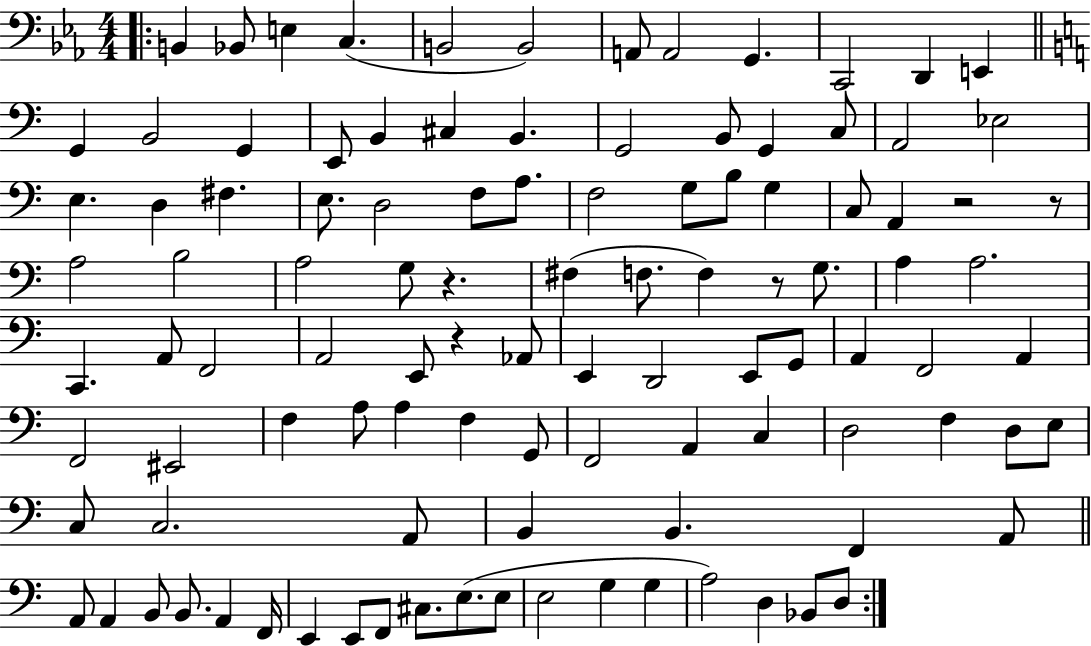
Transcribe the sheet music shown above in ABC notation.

X:1
T:
M:4/4
L:1/8
K:Eb clef=bass
|: =B,,2 _B,, =E,2 (C,3 | =B,,4 =B,,4) | =A,, =A,,4 G,,3 | C,,4 D,,2 =E,,2 ||
K:C clef=bass
G,,2 B,,4 G,,2 | E,, B,,2 ^C,2 B,,3 | G,,4 B,, G,,2 C, | A,,4 _E,4 |
E,3 D,2 ^F,3 | E,3/2 D,4 F, A,3/2 | F,4 G, B, G,2 | C, A,,2 z4 z |
A,4 B,4 | A,4 G, z3 | (^F,2 =F,3/2 =F,2) z G,3/2 | A,2 A,6 |
C,,3 A,, F,,4 | A,,4 E,, z2 _A,, | E,,2 D,,4 E,, G,, | A,,2 F,,4 A,,2 |
F,,4 ^E,,4 | F,2 A, A,2 F,2 G,, | F,,4 A,,2 C,2 | D,4 F,2 D, E, |
C, C,6 A,, | B,,2 B,,3 F,,2 A,, ||
K:C clef=bass
A,, A,,2 B,, B,,3/2 A,,2 F,,/2 | E,,2 E,, F,, ^C,3/2 (E,3/2 E, | E,4 G,2 G,2 | A,4) D,2 _B,, D, :|